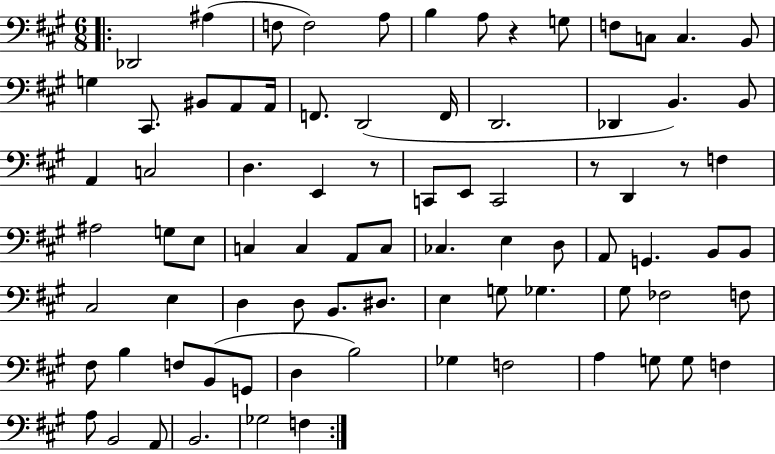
{
  \clef bass
  \numericTimeSignature
  \time 6/8
  \key a \major
  \repeat volta 2 { \bar ".|:" des,2 ais4( | f8 f2) a8 | b4 a8 r4 g8 | f8 c8 c4. b,8 | \break g4 cis,8. bis,8 a,8 a,16 | f,8. d,2( f,16 | d,2. | des,4 b,4.) b,8 | \break a,4 c2 | d4. e,4 r8 | c,8 e,8 c,2 | r8 d,4 r8 f4 | \break ais2 g8 e8 | c4 c4 a,8 c8 | ces4. e4 d8 | a,8 g,4. b,8 b,8 | \break cis2 e4 | d4 d8 b,8. dis8. | e4 g8 ges4. | gis8 fes2 f8 | \break fis8 b4 f8 b,8( g,8 | d4 b2) | ges4 f2 | a4 g8 g8 f4 | \break a8 b,2 a,8 | b,2. | ges2 f4 | }
}